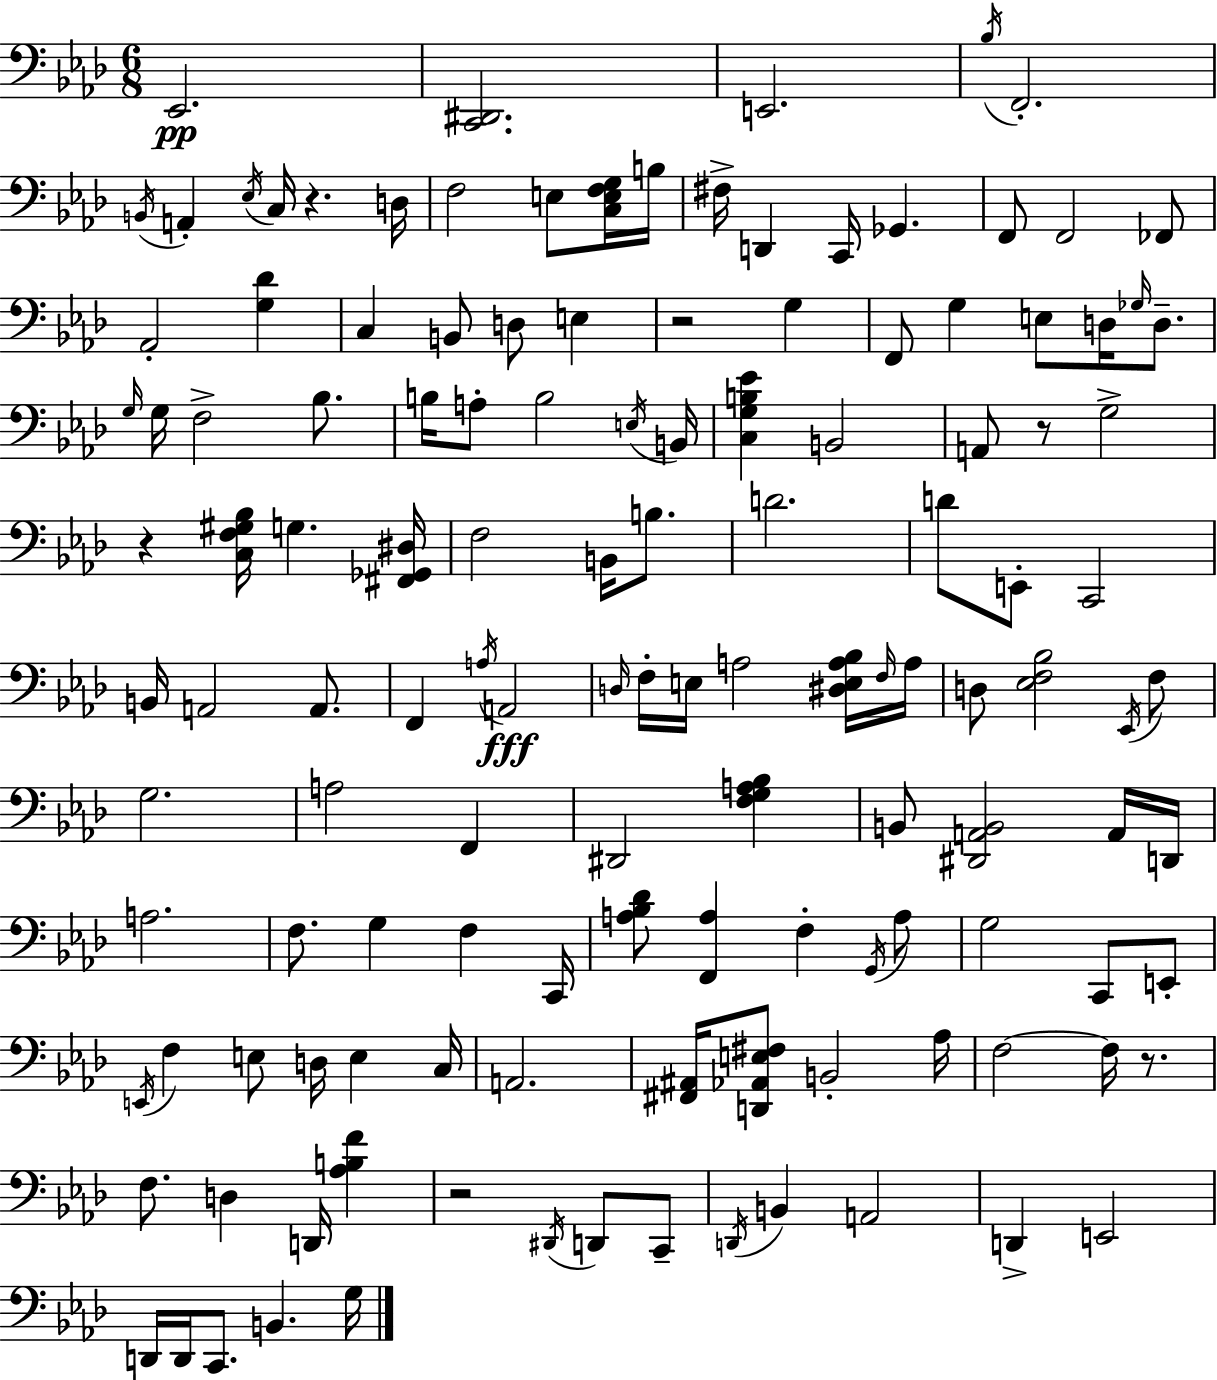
{
  \clef bass
  \numericTimeSignature
  \time 6/8
  \key f \minor
  ees,2.\pp | <c, dis,>2. | e,2. | \acciaccatura { bes16 } f,2.-. | \break \acciaccatura { b,16 } a,4-. \acciaccatura { ees16 } c16 r4. d16 | f2 e8 <c e f g>16 b16 | fis16-> d,4 c,16 ges,4. | f,8 f,2 fes,8 | \break aes,2-. <g des'>4 | c4 b,8 d8 e4 | r2 g4 | f,8 g4 e8 d16 \grace { ges16 } d8.-- | \break \grace { g16 } g16 f2-> bes8. | b16 a8-. b2 \acciaccatura { e16 } b,16 | <c g b ees'>4 b,2 | a,8 r8 g2-> | \break r4 <c f gis bes>16 g4. <fis, ges, dis>16 | f2 b,16 b8. | d'2. | d'8 e,8-. c,2 | \break b,16 a,2 a,8. | f,4 \acciaccatura { a16 } a,2\fff | \grace { d16 } f16-. e16 a2 <dis e a bes>16 \grace { f16 } a16 | d8 <ees f bes>2 \acciaccatura { ees,16 } f8 | \break g2. | a2 f,4 | dis,2 <f g a bes>4 | b,8 <dis, a, b,>2 a,16 d,16 | \break a2. | f8. g4 f4 c,16 | <a bes des'>8 <f, a>4 f4-. \acciaccatura { g,16 } a8 | g2 c,8 e,8-. | \break \acciaccatura { e,16 } f4 e8 d16 e4 c16 | a,2. | <fis, ais,>16 <d, aes, e fis>8 b,2-. aes16 | f2~ f16 r8. | \break f8. d4 d,16 <aes b f'>4 | r2 \acciaccatura { dis,16 } d,8 c,8-- | \acciaccatura { d,16 } b,4 a,2 | d,4-> e,2 | \break d,16 d,16 c,8. b,4. g16 | \bar "|."
}